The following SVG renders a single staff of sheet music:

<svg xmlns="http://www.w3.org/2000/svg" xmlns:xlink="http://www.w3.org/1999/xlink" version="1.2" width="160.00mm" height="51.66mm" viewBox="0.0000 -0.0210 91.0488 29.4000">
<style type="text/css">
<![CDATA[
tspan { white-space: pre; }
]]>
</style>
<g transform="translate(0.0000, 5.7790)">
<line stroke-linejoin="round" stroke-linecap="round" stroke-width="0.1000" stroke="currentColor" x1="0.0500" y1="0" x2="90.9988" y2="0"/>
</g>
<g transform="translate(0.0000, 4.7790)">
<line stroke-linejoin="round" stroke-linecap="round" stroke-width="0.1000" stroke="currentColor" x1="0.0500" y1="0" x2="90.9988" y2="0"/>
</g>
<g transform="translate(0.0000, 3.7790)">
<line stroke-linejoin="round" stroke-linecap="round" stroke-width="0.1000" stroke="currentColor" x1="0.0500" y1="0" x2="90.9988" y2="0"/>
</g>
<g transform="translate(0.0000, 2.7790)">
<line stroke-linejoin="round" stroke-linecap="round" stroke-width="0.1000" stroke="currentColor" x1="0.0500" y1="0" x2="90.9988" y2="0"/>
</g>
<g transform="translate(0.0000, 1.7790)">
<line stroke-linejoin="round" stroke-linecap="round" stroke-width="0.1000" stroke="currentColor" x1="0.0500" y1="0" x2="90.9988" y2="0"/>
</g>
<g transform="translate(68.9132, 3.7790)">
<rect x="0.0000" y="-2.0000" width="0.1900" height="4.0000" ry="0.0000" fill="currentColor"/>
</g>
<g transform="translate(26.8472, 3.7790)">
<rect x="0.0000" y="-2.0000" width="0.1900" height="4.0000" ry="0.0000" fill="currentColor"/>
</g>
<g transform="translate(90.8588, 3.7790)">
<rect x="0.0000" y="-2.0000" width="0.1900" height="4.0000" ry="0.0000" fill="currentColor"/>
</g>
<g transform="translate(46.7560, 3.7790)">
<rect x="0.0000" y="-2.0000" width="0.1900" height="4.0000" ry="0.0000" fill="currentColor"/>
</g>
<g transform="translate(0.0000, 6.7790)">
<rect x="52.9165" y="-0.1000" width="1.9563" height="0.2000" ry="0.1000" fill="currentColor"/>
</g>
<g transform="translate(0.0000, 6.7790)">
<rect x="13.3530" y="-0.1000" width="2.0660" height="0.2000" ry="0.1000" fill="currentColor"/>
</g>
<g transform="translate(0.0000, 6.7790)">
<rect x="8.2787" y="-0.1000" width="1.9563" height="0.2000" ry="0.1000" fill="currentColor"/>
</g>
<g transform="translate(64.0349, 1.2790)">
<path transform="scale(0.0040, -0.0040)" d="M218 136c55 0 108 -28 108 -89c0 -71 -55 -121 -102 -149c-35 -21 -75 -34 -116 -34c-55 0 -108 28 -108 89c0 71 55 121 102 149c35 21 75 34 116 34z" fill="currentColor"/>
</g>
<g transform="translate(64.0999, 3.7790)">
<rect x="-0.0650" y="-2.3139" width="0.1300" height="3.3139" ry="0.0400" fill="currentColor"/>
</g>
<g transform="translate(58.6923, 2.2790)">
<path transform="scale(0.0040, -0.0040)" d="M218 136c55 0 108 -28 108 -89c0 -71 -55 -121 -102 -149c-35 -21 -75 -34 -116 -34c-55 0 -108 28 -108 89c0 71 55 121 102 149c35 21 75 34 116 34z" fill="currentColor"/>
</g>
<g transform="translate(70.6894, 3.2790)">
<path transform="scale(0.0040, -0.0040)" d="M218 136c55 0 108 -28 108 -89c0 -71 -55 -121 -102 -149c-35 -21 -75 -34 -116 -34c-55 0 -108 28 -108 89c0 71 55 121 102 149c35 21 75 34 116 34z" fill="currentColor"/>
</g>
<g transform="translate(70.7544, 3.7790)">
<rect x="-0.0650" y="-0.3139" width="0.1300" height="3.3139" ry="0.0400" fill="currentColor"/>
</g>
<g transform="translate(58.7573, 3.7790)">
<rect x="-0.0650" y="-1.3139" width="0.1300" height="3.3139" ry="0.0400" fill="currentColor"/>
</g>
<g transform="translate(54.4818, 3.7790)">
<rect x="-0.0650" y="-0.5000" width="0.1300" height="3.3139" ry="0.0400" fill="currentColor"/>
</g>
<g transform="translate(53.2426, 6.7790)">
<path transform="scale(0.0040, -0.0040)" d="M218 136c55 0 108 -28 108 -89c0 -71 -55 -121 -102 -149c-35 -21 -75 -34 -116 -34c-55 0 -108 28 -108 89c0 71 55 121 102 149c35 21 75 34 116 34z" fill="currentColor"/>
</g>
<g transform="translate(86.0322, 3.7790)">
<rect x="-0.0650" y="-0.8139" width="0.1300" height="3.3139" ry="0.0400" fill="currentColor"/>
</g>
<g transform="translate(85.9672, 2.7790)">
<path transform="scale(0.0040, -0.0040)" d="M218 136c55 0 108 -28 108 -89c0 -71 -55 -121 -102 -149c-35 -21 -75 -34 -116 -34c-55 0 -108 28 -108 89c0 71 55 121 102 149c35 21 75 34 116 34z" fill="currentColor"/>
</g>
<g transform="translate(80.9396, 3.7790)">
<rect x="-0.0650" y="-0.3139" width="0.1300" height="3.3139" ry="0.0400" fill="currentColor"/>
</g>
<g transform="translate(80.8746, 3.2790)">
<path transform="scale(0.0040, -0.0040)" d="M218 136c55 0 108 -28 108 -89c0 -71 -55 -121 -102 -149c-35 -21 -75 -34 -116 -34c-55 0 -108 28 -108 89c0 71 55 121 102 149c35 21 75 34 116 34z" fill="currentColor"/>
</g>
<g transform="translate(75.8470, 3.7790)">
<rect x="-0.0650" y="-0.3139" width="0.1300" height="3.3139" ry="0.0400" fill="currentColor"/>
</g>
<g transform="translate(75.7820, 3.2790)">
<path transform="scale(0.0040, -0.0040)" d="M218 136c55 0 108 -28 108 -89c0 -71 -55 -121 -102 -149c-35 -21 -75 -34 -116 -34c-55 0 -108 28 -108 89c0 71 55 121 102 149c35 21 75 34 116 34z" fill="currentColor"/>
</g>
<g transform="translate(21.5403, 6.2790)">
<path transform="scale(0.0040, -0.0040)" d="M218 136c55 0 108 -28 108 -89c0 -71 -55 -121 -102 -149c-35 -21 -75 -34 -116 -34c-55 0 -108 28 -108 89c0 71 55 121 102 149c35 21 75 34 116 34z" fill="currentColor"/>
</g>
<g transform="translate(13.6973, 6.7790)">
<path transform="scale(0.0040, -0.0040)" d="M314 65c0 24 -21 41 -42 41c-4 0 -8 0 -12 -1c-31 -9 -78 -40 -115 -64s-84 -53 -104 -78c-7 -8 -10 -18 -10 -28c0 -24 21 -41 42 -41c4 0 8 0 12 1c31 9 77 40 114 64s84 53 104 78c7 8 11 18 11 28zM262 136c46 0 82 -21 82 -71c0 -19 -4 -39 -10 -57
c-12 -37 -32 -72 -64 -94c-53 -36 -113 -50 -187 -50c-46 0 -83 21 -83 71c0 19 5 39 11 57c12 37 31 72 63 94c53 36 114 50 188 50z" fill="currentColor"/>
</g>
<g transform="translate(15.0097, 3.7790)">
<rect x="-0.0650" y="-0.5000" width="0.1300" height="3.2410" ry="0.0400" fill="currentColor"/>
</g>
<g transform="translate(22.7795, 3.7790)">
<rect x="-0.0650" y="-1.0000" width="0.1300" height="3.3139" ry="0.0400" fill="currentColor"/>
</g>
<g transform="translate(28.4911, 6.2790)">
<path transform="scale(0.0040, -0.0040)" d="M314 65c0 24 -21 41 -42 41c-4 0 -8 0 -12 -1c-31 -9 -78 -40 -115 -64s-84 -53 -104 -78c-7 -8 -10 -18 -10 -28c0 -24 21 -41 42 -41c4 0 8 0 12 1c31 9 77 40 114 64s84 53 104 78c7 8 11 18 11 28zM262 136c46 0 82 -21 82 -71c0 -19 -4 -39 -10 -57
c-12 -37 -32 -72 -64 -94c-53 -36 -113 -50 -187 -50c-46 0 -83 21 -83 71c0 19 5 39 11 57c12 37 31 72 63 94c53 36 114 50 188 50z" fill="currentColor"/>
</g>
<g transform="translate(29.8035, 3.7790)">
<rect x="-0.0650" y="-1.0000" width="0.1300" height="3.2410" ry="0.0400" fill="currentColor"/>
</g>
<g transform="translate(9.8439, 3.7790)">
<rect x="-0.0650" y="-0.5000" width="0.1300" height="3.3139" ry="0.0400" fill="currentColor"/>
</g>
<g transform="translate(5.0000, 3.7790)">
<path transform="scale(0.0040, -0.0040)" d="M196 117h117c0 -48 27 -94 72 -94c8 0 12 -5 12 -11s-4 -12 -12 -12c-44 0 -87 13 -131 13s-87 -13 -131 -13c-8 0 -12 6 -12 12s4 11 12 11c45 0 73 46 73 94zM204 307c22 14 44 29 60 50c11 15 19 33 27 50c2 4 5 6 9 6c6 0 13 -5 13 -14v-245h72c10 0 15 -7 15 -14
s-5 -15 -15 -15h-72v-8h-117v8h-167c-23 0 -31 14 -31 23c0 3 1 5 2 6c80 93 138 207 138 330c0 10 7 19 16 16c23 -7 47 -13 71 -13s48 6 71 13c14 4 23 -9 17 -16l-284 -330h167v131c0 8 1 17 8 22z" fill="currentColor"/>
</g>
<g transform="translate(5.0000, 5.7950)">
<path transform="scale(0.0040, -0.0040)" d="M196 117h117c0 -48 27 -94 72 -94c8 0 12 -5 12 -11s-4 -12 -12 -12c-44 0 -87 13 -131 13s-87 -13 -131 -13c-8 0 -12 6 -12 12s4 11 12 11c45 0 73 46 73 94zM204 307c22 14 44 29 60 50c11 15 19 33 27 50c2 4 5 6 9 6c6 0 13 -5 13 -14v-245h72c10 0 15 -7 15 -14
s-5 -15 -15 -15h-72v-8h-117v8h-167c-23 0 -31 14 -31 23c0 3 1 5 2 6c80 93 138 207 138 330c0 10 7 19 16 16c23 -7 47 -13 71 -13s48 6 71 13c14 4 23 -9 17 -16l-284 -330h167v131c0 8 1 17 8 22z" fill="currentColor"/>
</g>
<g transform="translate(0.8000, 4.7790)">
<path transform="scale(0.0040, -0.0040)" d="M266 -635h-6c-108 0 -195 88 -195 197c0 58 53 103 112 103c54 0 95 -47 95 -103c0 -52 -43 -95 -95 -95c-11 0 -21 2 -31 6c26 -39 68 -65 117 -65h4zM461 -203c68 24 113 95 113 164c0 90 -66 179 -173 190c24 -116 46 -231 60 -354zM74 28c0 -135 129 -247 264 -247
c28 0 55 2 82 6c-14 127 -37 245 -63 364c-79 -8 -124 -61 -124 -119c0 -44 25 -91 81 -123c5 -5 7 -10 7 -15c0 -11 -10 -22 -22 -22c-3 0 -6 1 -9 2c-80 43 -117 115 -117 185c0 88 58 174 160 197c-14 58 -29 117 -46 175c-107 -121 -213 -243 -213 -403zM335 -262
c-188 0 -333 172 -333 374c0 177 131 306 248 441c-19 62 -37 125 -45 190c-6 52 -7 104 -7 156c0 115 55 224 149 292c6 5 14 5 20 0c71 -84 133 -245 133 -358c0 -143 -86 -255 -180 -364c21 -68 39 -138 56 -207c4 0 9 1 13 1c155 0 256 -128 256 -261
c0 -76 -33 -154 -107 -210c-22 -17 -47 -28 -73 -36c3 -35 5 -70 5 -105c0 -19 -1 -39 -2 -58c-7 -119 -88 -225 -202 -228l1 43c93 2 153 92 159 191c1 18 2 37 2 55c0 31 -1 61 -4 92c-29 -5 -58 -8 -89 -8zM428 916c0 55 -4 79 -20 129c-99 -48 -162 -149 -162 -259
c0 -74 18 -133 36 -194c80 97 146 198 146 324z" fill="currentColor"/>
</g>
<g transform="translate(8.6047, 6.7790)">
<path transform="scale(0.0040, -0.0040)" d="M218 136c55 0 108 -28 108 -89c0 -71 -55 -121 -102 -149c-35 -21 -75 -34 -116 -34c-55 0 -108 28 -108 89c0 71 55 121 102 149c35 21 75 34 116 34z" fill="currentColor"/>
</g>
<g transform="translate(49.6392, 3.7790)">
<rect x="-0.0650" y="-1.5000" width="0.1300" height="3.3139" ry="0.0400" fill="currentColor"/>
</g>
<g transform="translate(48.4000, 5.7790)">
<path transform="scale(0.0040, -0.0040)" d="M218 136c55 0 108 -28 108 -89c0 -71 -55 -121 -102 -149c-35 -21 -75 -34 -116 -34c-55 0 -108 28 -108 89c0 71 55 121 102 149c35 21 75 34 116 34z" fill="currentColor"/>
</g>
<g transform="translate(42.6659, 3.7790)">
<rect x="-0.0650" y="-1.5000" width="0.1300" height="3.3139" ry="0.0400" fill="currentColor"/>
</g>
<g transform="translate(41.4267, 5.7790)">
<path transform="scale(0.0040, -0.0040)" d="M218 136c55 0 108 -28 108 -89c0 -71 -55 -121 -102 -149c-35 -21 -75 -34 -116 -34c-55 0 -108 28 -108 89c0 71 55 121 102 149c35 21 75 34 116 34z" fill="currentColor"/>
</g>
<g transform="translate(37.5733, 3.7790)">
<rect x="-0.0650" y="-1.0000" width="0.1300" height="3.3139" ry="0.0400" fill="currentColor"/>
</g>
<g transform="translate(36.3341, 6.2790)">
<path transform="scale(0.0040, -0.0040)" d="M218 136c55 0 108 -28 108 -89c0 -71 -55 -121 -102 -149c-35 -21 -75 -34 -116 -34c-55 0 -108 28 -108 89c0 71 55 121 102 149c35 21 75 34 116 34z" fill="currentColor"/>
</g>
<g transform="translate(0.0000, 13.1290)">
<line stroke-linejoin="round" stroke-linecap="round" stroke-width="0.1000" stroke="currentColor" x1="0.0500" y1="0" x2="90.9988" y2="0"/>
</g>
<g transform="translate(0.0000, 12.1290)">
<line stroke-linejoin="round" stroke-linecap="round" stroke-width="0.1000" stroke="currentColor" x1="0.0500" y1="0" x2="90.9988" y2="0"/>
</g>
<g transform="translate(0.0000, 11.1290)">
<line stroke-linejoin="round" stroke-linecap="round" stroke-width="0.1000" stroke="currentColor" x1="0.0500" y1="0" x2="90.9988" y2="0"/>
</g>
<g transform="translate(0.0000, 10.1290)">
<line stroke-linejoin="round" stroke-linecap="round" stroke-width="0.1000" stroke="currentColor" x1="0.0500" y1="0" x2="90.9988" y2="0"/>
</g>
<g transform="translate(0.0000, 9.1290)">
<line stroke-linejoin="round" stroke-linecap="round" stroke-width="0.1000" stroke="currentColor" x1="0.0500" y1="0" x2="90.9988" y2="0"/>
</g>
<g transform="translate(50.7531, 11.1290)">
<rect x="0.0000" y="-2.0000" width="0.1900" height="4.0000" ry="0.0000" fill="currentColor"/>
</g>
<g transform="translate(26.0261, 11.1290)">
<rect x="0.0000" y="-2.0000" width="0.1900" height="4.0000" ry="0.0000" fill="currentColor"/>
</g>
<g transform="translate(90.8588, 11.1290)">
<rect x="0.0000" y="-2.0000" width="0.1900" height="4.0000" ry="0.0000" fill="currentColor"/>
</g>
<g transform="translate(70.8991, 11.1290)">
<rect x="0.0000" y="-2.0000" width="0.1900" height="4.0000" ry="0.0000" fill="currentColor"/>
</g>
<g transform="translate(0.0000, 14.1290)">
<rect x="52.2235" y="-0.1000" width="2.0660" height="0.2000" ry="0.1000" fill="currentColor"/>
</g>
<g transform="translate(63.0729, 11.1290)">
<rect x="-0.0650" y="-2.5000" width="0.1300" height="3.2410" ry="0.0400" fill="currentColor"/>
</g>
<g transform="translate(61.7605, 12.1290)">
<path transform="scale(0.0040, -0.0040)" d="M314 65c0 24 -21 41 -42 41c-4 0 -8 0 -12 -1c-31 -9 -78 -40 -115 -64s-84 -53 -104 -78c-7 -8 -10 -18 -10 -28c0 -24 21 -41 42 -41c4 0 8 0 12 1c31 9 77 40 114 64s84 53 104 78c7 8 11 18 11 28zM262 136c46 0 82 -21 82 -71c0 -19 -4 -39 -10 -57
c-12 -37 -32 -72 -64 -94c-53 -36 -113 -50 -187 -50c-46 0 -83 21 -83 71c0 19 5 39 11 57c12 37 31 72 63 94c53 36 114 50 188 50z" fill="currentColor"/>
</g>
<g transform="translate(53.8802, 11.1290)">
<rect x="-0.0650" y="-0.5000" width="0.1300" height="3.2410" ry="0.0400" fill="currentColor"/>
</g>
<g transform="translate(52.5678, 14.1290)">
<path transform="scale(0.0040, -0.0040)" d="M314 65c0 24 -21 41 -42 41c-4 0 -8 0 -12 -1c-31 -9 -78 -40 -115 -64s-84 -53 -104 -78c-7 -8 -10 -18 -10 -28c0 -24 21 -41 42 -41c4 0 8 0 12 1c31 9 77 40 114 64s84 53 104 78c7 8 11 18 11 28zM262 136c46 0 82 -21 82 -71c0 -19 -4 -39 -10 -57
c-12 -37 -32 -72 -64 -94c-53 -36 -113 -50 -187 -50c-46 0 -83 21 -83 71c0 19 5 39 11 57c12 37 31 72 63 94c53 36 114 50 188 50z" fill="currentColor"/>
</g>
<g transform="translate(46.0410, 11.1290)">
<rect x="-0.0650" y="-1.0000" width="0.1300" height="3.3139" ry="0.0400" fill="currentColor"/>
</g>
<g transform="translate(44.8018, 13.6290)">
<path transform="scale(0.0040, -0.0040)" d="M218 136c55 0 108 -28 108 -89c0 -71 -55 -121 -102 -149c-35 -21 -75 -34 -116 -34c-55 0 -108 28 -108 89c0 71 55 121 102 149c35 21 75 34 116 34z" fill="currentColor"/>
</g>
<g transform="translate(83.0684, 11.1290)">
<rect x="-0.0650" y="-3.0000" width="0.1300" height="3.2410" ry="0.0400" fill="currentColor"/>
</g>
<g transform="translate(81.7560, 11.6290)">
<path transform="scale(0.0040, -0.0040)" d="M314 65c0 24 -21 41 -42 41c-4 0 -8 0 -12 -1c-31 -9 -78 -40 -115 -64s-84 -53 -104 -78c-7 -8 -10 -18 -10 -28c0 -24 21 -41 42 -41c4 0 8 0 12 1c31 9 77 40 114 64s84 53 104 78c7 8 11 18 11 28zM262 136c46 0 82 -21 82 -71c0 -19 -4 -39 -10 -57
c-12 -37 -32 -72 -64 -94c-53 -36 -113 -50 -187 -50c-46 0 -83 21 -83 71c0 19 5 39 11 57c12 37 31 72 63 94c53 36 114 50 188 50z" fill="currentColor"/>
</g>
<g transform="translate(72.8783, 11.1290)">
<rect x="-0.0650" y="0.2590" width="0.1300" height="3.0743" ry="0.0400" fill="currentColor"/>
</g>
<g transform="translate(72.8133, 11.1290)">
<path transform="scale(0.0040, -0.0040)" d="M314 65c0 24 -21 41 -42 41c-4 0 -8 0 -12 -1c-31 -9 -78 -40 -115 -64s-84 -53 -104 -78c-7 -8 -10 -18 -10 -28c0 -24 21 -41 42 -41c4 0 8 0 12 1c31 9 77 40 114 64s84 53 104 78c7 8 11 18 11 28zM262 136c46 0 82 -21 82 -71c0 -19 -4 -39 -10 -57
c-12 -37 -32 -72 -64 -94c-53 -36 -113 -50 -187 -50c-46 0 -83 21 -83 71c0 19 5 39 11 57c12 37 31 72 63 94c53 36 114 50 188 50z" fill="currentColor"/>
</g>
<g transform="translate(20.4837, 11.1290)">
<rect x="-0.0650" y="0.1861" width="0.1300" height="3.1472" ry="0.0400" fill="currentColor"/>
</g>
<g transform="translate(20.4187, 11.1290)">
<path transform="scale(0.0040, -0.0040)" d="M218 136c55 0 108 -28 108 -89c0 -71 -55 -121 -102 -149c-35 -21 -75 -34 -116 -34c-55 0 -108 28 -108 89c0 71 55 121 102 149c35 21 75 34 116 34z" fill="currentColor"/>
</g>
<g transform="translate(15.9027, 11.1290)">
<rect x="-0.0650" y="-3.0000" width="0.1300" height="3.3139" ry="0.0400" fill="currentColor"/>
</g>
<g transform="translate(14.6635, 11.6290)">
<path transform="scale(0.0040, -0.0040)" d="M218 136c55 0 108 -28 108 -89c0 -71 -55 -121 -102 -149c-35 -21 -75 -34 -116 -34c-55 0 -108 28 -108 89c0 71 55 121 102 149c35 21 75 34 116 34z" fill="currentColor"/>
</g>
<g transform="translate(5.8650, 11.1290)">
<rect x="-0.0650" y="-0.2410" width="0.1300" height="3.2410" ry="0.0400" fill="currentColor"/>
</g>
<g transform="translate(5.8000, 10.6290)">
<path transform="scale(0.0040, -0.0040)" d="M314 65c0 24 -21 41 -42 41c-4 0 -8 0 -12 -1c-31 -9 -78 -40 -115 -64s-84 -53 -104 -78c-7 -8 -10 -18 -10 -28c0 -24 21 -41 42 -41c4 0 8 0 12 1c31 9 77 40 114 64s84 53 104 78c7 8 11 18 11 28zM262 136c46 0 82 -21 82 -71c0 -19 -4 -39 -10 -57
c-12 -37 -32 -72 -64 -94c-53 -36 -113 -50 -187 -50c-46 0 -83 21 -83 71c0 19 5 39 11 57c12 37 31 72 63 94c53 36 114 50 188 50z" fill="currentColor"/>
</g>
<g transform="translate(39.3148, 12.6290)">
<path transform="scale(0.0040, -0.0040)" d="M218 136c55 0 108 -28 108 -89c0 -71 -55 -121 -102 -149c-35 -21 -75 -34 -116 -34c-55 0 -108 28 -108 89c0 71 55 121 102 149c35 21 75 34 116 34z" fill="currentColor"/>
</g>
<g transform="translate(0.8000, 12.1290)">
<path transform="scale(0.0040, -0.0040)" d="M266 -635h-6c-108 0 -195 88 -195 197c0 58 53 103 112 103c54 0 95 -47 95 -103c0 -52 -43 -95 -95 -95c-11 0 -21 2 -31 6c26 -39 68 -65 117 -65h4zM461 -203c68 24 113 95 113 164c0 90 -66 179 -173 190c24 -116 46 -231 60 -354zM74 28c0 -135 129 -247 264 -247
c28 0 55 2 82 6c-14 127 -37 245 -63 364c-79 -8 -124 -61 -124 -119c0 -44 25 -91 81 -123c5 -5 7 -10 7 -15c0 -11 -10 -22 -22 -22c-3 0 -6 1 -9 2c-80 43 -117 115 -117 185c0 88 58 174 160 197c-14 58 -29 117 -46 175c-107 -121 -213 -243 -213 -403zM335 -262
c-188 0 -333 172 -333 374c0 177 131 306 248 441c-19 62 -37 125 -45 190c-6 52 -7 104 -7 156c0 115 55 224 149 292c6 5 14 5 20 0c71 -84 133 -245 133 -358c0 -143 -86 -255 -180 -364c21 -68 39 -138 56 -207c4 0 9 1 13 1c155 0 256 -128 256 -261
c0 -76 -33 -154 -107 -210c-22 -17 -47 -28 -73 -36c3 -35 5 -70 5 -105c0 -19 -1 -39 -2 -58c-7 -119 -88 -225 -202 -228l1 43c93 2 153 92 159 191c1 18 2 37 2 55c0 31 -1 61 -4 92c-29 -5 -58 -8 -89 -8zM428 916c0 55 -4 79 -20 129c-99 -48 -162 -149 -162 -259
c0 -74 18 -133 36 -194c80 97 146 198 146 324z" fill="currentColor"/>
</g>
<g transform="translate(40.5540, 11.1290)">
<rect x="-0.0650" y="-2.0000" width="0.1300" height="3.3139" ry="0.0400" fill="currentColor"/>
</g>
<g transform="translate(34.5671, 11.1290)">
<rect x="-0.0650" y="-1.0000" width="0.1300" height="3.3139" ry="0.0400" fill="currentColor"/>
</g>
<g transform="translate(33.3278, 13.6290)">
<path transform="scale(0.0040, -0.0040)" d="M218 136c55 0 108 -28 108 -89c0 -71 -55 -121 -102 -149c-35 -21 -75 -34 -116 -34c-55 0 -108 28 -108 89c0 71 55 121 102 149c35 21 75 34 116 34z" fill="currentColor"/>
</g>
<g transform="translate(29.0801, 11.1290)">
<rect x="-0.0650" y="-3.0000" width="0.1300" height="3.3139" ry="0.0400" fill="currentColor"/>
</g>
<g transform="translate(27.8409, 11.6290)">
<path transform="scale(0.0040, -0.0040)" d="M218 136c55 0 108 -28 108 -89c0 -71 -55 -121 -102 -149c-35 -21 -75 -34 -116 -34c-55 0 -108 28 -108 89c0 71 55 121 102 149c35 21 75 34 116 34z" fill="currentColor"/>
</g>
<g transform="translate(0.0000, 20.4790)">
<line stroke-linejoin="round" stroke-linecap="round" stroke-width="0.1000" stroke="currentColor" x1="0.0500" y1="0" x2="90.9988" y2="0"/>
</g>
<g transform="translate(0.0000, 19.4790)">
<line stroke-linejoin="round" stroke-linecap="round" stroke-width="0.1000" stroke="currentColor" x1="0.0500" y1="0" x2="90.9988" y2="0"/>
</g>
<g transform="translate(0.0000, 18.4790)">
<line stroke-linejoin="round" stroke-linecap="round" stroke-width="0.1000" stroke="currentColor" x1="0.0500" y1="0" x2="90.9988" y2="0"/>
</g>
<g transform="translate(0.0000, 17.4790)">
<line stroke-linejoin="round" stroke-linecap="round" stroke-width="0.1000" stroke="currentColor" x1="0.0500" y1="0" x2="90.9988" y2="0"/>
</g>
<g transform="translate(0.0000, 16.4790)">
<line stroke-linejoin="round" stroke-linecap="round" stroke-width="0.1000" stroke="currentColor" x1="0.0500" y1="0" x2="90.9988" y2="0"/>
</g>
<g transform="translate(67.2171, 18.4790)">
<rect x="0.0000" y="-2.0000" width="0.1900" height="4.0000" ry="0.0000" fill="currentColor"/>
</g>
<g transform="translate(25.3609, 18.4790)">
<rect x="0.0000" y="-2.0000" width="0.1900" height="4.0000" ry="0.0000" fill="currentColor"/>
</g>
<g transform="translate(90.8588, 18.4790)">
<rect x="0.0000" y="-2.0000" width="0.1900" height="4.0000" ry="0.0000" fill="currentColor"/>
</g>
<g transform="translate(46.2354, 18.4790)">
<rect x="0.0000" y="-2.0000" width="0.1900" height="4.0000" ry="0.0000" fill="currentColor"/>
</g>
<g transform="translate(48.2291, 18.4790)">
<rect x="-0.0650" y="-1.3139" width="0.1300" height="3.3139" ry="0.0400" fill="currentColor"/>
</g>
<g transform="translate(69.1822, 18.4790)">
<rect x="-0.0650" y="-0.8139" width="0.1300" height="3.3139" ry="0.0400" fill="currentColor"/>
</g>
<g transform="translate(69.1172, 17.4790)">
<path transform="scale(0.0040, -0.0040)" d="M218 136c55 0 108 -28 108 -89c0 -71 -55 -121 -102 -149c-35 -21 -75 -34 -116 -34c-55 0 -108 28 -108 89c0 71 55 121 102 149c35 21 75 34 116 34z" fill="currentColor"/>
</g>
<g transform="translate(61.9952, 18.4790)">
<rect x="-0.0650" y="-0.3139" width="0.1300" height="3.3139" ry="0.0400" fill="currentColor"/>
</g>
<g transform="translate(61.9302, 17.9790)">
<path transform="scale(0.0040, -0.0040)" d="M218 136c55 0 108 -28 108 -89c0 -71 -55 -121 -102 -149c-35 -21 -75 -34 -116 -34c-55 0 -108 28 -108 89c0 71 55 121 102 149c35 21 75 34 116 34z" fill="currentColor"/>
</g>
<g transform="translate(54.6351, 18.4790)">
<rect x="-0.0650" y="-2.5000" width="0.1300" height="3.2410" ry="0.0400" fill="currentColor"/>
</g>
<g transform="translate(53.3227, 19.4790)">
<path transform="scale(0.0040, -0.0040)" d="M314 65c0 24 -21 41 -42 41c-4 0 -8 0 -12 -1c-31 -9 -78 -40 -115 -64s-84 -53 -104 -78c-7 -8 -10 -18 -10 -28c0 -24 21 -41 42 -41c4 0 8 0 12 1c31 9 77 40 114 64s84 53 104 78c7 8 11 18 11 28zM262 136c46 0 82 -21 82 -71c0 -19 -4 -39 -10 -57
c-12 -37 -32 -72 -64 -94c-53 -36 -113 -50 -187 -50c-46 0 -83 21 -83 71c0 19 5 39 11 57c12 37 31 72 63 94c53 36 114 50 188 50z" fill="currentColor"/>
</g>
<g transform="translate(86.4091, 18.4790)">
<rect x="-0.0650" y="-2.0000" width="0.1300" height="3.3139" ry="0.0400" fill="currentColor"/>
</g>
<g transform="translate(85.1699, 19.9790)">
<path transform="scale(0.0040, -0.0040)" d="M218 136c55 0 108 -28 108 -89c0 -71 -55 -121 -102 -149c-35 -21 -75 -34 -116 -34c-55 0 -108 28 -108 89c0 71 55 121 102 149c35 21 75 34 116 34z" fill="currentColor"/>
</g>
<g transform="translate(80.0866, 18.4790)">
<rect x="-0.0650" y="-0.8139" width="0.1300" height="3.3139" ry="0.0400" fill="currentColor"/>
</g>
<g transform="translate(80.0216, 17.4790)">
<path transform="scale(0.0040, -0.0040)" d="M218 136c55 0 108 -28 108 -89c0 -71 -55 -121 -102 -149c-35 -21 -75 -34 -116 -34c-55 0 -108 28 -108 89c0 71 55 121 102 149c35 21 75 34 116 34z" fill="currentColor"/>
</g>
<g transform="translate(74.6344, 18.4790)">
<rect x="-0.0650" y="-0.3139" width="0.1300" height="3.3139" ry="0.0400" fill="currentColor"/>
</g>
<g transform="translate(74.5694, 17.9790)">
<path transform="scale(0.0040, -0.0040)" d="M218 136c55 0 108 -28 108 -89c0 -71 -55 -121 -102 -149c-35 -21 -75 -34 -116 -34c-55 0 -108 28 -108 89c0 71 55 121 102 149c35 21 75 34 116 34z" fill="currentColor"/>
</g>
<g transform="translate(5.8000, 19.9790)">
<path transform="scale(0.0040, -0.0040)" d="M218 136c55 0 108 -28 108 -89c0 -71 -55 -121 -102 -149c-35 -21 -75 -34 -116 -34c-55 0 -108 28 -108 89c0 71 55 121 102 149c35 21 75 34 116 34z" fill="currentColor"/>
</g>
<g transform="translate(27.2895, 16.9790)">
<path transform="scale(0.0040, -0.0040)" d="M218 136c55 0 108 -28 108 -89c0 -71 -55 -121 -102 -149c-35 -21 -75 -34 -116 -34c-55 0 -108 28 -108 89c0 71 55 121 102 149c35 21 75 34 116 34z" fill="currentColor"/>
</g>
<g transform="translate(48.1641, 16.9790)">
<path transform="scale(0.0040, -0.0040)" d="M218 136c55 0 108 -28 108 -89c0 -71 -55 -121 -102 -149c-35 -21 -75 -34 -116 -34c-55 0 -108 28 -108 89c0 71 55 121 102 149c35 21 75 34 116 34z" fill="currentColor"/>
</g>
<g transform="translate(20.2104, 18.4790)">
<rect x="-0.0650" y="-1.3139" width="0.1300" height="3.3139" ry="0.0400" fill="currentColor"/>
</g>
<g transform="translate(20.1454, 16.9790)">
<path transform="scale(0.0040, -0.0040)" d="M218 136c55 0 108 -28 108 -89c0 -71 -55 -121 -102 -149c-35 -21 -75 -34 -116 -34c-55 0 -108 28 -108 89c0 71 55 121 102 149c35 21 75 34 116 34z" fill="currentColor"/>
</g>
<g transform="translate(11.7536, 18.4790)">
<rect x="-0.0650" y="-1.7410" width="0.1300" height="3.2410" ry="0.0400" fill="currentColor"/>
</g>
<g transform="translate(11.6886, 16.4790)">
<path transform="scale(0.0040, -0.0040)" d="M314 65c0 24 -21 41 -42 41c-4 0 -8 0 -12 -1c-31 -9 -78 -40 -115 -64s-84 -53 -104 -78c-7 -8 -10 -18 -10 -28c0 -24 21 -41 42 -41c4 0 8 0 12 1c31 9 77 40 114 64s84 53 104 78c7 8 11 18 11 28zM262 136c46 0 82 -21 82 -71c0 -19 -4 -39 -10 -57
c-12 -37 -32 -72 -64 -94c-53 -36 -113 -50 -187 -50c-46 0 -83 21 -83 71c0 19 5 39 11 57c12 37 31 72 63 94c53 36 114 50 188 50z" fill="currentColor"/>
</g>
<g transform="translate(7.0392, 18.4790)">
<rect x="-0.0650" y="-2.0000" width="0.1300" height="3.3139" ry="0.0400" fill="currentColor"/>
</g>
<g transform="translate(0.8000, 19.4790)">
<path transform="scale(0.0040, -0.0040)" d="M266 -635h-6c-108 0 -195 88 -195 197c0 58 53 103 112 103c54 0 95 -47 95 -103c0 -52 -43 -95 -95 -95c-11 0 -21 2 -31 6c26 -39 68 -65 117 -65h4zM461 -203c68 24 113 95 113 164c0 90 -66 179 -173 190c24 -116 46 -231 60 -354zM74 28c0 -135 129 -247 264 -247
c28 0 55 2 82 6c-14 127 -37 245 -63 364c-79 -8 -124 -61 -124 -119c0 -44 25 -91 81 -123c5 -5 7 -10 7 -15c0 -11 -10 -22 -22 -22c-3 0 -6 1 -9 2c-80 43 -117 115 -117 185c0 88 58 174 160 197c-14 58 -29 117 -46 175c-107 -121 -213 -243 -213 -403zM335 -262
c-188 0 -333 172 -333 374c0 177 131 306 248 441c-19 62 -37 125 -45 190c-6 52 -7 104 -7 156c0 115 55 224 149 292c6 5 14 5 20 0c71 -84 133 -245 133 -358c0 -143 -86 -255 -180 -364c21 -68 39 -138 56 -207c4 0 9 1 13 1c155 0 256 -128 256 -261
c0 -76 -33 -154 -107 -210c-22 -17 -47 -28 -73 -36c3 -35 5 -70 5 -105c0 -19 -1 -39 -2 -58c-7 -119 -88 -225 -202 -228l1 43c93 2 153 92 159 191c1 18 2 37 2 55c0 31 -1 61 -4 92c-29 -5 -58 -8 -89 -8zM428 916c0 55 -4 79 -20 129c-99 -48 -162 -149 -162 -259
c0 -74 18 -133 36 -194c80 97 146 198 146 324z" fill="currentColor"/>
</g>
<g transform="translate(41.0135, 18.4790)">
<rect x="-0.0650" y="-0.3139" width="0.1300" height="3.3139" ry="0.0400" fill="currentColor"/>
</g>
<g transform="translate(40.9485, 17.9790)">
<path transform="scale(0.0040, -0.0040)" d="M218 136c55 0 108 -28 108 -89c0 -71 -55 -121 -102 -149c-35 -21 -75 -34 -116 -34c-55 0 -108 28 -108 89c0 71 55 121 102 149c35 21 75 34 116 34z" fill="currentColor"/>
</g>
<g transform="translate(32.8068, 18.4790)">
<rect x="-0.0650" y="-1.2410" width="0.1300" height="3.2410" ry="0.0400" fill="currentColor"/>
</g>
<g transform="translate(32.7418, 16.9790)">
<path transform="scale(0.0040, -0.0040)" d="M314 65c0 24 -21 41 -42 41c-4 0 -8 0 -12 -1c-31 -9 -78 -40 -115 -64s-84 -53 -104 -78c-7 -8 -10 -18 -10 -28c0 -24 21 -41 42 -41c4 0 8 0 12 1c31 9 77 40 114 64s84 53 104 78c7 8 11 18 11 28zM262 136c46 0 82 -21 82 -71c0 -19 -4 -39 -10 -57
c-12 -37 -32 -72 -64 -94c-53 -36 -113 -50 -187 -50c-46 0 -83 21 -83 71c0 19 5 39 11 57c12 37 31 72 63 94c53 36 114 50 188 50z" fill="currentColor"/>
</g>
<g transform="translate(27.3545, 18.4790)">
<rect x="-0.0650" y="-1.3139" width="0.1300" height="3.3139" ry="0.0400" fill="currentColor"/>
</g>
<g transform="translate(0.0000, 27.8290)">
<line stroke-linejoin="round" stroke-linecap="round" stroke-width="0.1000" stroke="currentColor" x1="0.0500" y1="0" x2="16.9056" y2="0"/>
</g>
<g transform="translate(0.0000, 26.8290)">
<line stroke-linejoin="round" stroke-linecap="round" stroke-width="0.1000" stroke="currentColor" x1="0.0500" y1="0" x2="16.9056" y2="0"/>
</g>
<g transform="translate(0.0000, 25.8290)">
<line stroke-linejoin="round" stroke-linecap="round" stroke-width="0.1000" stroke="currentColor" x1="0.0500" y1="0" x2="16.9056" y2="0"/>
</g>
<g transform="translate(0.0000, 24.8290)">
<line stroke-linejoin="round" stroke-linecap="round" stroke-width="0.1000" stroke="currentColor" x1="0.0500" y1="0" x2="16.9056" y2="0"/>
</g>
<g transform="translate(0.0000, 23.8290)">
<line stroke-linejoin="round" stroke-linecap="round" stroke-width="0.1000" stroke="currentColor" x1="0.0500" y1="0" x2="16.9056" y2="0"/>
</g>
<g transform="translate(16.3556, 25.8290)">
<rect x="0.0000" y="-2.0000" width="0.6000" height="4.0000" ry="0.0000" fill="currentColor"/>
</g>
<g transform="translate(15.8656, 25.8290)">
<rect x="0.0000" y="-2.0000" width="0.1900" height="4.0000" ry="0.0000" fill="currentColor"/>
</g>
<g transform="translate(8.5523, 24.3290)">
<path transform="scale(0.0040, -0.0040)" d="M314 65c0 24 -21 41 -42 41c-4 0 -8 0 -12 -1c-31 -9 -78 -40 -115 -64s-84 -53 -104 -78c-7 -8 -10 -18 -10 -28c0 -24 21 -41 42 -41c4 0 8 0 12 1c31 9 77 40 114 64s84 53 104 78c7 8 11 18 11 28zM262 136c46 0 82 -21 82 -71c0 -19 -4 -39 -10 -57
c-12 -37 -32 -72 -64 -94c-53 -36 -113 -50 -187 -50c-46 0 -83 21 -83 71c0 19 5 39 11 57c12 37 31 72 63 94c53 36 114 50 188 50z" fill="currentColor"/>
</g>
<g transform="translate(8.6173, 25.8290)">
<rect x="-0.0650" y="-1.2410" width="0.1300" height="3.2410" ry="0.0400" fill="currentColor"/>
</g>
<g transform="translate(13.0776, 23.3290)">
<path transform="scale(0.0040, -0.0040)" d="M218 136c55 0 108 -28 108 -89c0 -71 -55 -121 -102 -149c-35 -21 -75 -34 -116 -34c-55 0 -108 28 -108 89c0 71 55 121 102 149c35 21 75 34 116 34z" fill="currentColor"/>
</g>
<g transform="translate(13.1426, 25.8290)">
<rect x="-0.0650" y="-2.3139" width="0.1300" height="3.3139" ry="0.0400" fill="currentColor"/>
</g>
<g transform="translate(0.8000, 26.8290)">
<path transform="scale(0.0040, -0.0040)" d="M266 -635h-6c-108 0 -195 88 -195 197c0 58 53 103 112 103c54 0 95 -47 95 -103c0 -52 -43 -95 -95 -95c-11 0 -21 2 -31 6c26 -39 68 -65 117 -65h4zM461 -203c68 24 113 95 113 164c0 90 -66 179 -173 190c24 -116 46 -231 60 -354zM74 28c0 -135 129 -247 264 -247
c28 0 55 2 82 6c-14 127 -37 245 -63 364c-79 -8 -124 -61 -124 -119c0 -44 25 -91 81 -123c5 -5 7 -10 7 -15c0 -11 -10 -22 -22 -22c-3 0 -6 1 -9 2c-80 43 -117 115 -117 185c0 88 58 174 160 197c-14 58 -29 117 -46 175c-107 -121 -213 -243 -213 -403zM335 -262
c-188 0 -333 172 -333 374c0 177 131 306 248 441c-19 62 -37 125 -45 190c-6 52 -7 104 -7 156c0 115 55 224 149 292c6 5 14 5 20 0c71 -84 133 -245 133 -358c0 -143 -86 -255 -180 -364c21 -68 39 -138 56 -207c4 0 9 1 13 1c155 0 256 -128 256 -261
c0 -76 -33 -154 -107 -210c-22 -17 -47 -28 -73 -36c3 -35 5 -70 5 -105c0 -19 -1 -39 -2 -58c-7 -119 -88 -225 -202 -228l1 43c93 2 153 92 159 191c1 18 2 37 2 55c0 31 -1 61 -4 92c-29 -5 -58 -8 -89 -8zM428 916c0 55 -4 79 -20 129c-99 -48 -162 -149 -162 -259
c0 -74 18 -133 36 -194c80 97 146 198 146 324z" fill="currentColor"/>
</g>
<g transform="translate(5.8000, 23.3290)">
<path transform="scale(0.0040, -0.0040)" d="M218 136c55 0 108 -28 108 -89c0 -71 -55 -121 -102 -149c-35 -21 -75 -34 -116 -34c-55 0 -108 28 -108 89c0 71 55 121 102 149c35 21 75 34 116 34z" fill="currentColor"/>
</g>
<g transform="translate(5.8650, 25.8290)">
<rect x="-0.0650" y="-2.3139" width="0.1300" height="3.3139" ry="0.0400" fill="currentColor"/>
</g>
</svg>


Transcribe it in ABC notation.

X:1
T:
M:4/4
L:1/8
K:C
C2 C4 D2 | D4 D2 E2 | E2 C2 e2 g2 | c2 c2 c2 d2 |
c4 A2 B2 | A2 D2 F2 D2 | C4 G4 | B4 A4 |
F2 f4 e2 | e2 e4 c2 | e2 G4 c2 | d2 c2 d2 F2 |
g2 e4 g2 |]